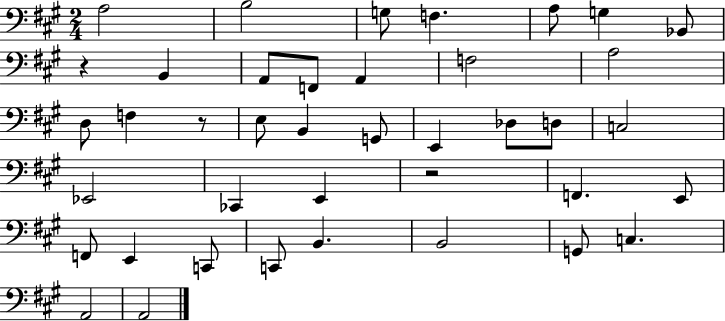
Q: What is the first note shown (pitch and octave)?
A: A3